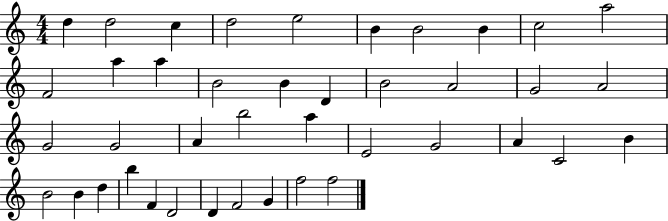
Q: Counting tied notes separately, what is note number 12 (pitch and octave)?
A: A5